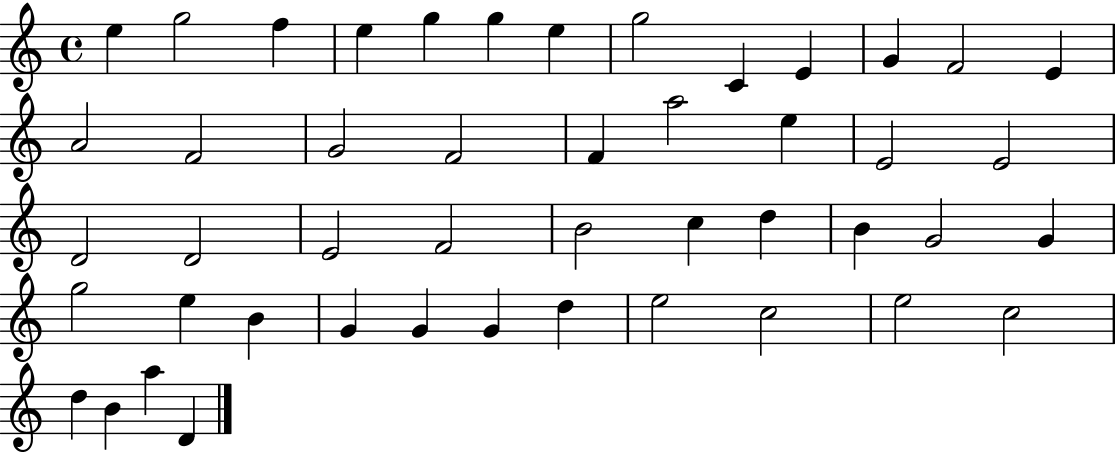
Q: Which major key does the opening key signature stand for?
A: C major